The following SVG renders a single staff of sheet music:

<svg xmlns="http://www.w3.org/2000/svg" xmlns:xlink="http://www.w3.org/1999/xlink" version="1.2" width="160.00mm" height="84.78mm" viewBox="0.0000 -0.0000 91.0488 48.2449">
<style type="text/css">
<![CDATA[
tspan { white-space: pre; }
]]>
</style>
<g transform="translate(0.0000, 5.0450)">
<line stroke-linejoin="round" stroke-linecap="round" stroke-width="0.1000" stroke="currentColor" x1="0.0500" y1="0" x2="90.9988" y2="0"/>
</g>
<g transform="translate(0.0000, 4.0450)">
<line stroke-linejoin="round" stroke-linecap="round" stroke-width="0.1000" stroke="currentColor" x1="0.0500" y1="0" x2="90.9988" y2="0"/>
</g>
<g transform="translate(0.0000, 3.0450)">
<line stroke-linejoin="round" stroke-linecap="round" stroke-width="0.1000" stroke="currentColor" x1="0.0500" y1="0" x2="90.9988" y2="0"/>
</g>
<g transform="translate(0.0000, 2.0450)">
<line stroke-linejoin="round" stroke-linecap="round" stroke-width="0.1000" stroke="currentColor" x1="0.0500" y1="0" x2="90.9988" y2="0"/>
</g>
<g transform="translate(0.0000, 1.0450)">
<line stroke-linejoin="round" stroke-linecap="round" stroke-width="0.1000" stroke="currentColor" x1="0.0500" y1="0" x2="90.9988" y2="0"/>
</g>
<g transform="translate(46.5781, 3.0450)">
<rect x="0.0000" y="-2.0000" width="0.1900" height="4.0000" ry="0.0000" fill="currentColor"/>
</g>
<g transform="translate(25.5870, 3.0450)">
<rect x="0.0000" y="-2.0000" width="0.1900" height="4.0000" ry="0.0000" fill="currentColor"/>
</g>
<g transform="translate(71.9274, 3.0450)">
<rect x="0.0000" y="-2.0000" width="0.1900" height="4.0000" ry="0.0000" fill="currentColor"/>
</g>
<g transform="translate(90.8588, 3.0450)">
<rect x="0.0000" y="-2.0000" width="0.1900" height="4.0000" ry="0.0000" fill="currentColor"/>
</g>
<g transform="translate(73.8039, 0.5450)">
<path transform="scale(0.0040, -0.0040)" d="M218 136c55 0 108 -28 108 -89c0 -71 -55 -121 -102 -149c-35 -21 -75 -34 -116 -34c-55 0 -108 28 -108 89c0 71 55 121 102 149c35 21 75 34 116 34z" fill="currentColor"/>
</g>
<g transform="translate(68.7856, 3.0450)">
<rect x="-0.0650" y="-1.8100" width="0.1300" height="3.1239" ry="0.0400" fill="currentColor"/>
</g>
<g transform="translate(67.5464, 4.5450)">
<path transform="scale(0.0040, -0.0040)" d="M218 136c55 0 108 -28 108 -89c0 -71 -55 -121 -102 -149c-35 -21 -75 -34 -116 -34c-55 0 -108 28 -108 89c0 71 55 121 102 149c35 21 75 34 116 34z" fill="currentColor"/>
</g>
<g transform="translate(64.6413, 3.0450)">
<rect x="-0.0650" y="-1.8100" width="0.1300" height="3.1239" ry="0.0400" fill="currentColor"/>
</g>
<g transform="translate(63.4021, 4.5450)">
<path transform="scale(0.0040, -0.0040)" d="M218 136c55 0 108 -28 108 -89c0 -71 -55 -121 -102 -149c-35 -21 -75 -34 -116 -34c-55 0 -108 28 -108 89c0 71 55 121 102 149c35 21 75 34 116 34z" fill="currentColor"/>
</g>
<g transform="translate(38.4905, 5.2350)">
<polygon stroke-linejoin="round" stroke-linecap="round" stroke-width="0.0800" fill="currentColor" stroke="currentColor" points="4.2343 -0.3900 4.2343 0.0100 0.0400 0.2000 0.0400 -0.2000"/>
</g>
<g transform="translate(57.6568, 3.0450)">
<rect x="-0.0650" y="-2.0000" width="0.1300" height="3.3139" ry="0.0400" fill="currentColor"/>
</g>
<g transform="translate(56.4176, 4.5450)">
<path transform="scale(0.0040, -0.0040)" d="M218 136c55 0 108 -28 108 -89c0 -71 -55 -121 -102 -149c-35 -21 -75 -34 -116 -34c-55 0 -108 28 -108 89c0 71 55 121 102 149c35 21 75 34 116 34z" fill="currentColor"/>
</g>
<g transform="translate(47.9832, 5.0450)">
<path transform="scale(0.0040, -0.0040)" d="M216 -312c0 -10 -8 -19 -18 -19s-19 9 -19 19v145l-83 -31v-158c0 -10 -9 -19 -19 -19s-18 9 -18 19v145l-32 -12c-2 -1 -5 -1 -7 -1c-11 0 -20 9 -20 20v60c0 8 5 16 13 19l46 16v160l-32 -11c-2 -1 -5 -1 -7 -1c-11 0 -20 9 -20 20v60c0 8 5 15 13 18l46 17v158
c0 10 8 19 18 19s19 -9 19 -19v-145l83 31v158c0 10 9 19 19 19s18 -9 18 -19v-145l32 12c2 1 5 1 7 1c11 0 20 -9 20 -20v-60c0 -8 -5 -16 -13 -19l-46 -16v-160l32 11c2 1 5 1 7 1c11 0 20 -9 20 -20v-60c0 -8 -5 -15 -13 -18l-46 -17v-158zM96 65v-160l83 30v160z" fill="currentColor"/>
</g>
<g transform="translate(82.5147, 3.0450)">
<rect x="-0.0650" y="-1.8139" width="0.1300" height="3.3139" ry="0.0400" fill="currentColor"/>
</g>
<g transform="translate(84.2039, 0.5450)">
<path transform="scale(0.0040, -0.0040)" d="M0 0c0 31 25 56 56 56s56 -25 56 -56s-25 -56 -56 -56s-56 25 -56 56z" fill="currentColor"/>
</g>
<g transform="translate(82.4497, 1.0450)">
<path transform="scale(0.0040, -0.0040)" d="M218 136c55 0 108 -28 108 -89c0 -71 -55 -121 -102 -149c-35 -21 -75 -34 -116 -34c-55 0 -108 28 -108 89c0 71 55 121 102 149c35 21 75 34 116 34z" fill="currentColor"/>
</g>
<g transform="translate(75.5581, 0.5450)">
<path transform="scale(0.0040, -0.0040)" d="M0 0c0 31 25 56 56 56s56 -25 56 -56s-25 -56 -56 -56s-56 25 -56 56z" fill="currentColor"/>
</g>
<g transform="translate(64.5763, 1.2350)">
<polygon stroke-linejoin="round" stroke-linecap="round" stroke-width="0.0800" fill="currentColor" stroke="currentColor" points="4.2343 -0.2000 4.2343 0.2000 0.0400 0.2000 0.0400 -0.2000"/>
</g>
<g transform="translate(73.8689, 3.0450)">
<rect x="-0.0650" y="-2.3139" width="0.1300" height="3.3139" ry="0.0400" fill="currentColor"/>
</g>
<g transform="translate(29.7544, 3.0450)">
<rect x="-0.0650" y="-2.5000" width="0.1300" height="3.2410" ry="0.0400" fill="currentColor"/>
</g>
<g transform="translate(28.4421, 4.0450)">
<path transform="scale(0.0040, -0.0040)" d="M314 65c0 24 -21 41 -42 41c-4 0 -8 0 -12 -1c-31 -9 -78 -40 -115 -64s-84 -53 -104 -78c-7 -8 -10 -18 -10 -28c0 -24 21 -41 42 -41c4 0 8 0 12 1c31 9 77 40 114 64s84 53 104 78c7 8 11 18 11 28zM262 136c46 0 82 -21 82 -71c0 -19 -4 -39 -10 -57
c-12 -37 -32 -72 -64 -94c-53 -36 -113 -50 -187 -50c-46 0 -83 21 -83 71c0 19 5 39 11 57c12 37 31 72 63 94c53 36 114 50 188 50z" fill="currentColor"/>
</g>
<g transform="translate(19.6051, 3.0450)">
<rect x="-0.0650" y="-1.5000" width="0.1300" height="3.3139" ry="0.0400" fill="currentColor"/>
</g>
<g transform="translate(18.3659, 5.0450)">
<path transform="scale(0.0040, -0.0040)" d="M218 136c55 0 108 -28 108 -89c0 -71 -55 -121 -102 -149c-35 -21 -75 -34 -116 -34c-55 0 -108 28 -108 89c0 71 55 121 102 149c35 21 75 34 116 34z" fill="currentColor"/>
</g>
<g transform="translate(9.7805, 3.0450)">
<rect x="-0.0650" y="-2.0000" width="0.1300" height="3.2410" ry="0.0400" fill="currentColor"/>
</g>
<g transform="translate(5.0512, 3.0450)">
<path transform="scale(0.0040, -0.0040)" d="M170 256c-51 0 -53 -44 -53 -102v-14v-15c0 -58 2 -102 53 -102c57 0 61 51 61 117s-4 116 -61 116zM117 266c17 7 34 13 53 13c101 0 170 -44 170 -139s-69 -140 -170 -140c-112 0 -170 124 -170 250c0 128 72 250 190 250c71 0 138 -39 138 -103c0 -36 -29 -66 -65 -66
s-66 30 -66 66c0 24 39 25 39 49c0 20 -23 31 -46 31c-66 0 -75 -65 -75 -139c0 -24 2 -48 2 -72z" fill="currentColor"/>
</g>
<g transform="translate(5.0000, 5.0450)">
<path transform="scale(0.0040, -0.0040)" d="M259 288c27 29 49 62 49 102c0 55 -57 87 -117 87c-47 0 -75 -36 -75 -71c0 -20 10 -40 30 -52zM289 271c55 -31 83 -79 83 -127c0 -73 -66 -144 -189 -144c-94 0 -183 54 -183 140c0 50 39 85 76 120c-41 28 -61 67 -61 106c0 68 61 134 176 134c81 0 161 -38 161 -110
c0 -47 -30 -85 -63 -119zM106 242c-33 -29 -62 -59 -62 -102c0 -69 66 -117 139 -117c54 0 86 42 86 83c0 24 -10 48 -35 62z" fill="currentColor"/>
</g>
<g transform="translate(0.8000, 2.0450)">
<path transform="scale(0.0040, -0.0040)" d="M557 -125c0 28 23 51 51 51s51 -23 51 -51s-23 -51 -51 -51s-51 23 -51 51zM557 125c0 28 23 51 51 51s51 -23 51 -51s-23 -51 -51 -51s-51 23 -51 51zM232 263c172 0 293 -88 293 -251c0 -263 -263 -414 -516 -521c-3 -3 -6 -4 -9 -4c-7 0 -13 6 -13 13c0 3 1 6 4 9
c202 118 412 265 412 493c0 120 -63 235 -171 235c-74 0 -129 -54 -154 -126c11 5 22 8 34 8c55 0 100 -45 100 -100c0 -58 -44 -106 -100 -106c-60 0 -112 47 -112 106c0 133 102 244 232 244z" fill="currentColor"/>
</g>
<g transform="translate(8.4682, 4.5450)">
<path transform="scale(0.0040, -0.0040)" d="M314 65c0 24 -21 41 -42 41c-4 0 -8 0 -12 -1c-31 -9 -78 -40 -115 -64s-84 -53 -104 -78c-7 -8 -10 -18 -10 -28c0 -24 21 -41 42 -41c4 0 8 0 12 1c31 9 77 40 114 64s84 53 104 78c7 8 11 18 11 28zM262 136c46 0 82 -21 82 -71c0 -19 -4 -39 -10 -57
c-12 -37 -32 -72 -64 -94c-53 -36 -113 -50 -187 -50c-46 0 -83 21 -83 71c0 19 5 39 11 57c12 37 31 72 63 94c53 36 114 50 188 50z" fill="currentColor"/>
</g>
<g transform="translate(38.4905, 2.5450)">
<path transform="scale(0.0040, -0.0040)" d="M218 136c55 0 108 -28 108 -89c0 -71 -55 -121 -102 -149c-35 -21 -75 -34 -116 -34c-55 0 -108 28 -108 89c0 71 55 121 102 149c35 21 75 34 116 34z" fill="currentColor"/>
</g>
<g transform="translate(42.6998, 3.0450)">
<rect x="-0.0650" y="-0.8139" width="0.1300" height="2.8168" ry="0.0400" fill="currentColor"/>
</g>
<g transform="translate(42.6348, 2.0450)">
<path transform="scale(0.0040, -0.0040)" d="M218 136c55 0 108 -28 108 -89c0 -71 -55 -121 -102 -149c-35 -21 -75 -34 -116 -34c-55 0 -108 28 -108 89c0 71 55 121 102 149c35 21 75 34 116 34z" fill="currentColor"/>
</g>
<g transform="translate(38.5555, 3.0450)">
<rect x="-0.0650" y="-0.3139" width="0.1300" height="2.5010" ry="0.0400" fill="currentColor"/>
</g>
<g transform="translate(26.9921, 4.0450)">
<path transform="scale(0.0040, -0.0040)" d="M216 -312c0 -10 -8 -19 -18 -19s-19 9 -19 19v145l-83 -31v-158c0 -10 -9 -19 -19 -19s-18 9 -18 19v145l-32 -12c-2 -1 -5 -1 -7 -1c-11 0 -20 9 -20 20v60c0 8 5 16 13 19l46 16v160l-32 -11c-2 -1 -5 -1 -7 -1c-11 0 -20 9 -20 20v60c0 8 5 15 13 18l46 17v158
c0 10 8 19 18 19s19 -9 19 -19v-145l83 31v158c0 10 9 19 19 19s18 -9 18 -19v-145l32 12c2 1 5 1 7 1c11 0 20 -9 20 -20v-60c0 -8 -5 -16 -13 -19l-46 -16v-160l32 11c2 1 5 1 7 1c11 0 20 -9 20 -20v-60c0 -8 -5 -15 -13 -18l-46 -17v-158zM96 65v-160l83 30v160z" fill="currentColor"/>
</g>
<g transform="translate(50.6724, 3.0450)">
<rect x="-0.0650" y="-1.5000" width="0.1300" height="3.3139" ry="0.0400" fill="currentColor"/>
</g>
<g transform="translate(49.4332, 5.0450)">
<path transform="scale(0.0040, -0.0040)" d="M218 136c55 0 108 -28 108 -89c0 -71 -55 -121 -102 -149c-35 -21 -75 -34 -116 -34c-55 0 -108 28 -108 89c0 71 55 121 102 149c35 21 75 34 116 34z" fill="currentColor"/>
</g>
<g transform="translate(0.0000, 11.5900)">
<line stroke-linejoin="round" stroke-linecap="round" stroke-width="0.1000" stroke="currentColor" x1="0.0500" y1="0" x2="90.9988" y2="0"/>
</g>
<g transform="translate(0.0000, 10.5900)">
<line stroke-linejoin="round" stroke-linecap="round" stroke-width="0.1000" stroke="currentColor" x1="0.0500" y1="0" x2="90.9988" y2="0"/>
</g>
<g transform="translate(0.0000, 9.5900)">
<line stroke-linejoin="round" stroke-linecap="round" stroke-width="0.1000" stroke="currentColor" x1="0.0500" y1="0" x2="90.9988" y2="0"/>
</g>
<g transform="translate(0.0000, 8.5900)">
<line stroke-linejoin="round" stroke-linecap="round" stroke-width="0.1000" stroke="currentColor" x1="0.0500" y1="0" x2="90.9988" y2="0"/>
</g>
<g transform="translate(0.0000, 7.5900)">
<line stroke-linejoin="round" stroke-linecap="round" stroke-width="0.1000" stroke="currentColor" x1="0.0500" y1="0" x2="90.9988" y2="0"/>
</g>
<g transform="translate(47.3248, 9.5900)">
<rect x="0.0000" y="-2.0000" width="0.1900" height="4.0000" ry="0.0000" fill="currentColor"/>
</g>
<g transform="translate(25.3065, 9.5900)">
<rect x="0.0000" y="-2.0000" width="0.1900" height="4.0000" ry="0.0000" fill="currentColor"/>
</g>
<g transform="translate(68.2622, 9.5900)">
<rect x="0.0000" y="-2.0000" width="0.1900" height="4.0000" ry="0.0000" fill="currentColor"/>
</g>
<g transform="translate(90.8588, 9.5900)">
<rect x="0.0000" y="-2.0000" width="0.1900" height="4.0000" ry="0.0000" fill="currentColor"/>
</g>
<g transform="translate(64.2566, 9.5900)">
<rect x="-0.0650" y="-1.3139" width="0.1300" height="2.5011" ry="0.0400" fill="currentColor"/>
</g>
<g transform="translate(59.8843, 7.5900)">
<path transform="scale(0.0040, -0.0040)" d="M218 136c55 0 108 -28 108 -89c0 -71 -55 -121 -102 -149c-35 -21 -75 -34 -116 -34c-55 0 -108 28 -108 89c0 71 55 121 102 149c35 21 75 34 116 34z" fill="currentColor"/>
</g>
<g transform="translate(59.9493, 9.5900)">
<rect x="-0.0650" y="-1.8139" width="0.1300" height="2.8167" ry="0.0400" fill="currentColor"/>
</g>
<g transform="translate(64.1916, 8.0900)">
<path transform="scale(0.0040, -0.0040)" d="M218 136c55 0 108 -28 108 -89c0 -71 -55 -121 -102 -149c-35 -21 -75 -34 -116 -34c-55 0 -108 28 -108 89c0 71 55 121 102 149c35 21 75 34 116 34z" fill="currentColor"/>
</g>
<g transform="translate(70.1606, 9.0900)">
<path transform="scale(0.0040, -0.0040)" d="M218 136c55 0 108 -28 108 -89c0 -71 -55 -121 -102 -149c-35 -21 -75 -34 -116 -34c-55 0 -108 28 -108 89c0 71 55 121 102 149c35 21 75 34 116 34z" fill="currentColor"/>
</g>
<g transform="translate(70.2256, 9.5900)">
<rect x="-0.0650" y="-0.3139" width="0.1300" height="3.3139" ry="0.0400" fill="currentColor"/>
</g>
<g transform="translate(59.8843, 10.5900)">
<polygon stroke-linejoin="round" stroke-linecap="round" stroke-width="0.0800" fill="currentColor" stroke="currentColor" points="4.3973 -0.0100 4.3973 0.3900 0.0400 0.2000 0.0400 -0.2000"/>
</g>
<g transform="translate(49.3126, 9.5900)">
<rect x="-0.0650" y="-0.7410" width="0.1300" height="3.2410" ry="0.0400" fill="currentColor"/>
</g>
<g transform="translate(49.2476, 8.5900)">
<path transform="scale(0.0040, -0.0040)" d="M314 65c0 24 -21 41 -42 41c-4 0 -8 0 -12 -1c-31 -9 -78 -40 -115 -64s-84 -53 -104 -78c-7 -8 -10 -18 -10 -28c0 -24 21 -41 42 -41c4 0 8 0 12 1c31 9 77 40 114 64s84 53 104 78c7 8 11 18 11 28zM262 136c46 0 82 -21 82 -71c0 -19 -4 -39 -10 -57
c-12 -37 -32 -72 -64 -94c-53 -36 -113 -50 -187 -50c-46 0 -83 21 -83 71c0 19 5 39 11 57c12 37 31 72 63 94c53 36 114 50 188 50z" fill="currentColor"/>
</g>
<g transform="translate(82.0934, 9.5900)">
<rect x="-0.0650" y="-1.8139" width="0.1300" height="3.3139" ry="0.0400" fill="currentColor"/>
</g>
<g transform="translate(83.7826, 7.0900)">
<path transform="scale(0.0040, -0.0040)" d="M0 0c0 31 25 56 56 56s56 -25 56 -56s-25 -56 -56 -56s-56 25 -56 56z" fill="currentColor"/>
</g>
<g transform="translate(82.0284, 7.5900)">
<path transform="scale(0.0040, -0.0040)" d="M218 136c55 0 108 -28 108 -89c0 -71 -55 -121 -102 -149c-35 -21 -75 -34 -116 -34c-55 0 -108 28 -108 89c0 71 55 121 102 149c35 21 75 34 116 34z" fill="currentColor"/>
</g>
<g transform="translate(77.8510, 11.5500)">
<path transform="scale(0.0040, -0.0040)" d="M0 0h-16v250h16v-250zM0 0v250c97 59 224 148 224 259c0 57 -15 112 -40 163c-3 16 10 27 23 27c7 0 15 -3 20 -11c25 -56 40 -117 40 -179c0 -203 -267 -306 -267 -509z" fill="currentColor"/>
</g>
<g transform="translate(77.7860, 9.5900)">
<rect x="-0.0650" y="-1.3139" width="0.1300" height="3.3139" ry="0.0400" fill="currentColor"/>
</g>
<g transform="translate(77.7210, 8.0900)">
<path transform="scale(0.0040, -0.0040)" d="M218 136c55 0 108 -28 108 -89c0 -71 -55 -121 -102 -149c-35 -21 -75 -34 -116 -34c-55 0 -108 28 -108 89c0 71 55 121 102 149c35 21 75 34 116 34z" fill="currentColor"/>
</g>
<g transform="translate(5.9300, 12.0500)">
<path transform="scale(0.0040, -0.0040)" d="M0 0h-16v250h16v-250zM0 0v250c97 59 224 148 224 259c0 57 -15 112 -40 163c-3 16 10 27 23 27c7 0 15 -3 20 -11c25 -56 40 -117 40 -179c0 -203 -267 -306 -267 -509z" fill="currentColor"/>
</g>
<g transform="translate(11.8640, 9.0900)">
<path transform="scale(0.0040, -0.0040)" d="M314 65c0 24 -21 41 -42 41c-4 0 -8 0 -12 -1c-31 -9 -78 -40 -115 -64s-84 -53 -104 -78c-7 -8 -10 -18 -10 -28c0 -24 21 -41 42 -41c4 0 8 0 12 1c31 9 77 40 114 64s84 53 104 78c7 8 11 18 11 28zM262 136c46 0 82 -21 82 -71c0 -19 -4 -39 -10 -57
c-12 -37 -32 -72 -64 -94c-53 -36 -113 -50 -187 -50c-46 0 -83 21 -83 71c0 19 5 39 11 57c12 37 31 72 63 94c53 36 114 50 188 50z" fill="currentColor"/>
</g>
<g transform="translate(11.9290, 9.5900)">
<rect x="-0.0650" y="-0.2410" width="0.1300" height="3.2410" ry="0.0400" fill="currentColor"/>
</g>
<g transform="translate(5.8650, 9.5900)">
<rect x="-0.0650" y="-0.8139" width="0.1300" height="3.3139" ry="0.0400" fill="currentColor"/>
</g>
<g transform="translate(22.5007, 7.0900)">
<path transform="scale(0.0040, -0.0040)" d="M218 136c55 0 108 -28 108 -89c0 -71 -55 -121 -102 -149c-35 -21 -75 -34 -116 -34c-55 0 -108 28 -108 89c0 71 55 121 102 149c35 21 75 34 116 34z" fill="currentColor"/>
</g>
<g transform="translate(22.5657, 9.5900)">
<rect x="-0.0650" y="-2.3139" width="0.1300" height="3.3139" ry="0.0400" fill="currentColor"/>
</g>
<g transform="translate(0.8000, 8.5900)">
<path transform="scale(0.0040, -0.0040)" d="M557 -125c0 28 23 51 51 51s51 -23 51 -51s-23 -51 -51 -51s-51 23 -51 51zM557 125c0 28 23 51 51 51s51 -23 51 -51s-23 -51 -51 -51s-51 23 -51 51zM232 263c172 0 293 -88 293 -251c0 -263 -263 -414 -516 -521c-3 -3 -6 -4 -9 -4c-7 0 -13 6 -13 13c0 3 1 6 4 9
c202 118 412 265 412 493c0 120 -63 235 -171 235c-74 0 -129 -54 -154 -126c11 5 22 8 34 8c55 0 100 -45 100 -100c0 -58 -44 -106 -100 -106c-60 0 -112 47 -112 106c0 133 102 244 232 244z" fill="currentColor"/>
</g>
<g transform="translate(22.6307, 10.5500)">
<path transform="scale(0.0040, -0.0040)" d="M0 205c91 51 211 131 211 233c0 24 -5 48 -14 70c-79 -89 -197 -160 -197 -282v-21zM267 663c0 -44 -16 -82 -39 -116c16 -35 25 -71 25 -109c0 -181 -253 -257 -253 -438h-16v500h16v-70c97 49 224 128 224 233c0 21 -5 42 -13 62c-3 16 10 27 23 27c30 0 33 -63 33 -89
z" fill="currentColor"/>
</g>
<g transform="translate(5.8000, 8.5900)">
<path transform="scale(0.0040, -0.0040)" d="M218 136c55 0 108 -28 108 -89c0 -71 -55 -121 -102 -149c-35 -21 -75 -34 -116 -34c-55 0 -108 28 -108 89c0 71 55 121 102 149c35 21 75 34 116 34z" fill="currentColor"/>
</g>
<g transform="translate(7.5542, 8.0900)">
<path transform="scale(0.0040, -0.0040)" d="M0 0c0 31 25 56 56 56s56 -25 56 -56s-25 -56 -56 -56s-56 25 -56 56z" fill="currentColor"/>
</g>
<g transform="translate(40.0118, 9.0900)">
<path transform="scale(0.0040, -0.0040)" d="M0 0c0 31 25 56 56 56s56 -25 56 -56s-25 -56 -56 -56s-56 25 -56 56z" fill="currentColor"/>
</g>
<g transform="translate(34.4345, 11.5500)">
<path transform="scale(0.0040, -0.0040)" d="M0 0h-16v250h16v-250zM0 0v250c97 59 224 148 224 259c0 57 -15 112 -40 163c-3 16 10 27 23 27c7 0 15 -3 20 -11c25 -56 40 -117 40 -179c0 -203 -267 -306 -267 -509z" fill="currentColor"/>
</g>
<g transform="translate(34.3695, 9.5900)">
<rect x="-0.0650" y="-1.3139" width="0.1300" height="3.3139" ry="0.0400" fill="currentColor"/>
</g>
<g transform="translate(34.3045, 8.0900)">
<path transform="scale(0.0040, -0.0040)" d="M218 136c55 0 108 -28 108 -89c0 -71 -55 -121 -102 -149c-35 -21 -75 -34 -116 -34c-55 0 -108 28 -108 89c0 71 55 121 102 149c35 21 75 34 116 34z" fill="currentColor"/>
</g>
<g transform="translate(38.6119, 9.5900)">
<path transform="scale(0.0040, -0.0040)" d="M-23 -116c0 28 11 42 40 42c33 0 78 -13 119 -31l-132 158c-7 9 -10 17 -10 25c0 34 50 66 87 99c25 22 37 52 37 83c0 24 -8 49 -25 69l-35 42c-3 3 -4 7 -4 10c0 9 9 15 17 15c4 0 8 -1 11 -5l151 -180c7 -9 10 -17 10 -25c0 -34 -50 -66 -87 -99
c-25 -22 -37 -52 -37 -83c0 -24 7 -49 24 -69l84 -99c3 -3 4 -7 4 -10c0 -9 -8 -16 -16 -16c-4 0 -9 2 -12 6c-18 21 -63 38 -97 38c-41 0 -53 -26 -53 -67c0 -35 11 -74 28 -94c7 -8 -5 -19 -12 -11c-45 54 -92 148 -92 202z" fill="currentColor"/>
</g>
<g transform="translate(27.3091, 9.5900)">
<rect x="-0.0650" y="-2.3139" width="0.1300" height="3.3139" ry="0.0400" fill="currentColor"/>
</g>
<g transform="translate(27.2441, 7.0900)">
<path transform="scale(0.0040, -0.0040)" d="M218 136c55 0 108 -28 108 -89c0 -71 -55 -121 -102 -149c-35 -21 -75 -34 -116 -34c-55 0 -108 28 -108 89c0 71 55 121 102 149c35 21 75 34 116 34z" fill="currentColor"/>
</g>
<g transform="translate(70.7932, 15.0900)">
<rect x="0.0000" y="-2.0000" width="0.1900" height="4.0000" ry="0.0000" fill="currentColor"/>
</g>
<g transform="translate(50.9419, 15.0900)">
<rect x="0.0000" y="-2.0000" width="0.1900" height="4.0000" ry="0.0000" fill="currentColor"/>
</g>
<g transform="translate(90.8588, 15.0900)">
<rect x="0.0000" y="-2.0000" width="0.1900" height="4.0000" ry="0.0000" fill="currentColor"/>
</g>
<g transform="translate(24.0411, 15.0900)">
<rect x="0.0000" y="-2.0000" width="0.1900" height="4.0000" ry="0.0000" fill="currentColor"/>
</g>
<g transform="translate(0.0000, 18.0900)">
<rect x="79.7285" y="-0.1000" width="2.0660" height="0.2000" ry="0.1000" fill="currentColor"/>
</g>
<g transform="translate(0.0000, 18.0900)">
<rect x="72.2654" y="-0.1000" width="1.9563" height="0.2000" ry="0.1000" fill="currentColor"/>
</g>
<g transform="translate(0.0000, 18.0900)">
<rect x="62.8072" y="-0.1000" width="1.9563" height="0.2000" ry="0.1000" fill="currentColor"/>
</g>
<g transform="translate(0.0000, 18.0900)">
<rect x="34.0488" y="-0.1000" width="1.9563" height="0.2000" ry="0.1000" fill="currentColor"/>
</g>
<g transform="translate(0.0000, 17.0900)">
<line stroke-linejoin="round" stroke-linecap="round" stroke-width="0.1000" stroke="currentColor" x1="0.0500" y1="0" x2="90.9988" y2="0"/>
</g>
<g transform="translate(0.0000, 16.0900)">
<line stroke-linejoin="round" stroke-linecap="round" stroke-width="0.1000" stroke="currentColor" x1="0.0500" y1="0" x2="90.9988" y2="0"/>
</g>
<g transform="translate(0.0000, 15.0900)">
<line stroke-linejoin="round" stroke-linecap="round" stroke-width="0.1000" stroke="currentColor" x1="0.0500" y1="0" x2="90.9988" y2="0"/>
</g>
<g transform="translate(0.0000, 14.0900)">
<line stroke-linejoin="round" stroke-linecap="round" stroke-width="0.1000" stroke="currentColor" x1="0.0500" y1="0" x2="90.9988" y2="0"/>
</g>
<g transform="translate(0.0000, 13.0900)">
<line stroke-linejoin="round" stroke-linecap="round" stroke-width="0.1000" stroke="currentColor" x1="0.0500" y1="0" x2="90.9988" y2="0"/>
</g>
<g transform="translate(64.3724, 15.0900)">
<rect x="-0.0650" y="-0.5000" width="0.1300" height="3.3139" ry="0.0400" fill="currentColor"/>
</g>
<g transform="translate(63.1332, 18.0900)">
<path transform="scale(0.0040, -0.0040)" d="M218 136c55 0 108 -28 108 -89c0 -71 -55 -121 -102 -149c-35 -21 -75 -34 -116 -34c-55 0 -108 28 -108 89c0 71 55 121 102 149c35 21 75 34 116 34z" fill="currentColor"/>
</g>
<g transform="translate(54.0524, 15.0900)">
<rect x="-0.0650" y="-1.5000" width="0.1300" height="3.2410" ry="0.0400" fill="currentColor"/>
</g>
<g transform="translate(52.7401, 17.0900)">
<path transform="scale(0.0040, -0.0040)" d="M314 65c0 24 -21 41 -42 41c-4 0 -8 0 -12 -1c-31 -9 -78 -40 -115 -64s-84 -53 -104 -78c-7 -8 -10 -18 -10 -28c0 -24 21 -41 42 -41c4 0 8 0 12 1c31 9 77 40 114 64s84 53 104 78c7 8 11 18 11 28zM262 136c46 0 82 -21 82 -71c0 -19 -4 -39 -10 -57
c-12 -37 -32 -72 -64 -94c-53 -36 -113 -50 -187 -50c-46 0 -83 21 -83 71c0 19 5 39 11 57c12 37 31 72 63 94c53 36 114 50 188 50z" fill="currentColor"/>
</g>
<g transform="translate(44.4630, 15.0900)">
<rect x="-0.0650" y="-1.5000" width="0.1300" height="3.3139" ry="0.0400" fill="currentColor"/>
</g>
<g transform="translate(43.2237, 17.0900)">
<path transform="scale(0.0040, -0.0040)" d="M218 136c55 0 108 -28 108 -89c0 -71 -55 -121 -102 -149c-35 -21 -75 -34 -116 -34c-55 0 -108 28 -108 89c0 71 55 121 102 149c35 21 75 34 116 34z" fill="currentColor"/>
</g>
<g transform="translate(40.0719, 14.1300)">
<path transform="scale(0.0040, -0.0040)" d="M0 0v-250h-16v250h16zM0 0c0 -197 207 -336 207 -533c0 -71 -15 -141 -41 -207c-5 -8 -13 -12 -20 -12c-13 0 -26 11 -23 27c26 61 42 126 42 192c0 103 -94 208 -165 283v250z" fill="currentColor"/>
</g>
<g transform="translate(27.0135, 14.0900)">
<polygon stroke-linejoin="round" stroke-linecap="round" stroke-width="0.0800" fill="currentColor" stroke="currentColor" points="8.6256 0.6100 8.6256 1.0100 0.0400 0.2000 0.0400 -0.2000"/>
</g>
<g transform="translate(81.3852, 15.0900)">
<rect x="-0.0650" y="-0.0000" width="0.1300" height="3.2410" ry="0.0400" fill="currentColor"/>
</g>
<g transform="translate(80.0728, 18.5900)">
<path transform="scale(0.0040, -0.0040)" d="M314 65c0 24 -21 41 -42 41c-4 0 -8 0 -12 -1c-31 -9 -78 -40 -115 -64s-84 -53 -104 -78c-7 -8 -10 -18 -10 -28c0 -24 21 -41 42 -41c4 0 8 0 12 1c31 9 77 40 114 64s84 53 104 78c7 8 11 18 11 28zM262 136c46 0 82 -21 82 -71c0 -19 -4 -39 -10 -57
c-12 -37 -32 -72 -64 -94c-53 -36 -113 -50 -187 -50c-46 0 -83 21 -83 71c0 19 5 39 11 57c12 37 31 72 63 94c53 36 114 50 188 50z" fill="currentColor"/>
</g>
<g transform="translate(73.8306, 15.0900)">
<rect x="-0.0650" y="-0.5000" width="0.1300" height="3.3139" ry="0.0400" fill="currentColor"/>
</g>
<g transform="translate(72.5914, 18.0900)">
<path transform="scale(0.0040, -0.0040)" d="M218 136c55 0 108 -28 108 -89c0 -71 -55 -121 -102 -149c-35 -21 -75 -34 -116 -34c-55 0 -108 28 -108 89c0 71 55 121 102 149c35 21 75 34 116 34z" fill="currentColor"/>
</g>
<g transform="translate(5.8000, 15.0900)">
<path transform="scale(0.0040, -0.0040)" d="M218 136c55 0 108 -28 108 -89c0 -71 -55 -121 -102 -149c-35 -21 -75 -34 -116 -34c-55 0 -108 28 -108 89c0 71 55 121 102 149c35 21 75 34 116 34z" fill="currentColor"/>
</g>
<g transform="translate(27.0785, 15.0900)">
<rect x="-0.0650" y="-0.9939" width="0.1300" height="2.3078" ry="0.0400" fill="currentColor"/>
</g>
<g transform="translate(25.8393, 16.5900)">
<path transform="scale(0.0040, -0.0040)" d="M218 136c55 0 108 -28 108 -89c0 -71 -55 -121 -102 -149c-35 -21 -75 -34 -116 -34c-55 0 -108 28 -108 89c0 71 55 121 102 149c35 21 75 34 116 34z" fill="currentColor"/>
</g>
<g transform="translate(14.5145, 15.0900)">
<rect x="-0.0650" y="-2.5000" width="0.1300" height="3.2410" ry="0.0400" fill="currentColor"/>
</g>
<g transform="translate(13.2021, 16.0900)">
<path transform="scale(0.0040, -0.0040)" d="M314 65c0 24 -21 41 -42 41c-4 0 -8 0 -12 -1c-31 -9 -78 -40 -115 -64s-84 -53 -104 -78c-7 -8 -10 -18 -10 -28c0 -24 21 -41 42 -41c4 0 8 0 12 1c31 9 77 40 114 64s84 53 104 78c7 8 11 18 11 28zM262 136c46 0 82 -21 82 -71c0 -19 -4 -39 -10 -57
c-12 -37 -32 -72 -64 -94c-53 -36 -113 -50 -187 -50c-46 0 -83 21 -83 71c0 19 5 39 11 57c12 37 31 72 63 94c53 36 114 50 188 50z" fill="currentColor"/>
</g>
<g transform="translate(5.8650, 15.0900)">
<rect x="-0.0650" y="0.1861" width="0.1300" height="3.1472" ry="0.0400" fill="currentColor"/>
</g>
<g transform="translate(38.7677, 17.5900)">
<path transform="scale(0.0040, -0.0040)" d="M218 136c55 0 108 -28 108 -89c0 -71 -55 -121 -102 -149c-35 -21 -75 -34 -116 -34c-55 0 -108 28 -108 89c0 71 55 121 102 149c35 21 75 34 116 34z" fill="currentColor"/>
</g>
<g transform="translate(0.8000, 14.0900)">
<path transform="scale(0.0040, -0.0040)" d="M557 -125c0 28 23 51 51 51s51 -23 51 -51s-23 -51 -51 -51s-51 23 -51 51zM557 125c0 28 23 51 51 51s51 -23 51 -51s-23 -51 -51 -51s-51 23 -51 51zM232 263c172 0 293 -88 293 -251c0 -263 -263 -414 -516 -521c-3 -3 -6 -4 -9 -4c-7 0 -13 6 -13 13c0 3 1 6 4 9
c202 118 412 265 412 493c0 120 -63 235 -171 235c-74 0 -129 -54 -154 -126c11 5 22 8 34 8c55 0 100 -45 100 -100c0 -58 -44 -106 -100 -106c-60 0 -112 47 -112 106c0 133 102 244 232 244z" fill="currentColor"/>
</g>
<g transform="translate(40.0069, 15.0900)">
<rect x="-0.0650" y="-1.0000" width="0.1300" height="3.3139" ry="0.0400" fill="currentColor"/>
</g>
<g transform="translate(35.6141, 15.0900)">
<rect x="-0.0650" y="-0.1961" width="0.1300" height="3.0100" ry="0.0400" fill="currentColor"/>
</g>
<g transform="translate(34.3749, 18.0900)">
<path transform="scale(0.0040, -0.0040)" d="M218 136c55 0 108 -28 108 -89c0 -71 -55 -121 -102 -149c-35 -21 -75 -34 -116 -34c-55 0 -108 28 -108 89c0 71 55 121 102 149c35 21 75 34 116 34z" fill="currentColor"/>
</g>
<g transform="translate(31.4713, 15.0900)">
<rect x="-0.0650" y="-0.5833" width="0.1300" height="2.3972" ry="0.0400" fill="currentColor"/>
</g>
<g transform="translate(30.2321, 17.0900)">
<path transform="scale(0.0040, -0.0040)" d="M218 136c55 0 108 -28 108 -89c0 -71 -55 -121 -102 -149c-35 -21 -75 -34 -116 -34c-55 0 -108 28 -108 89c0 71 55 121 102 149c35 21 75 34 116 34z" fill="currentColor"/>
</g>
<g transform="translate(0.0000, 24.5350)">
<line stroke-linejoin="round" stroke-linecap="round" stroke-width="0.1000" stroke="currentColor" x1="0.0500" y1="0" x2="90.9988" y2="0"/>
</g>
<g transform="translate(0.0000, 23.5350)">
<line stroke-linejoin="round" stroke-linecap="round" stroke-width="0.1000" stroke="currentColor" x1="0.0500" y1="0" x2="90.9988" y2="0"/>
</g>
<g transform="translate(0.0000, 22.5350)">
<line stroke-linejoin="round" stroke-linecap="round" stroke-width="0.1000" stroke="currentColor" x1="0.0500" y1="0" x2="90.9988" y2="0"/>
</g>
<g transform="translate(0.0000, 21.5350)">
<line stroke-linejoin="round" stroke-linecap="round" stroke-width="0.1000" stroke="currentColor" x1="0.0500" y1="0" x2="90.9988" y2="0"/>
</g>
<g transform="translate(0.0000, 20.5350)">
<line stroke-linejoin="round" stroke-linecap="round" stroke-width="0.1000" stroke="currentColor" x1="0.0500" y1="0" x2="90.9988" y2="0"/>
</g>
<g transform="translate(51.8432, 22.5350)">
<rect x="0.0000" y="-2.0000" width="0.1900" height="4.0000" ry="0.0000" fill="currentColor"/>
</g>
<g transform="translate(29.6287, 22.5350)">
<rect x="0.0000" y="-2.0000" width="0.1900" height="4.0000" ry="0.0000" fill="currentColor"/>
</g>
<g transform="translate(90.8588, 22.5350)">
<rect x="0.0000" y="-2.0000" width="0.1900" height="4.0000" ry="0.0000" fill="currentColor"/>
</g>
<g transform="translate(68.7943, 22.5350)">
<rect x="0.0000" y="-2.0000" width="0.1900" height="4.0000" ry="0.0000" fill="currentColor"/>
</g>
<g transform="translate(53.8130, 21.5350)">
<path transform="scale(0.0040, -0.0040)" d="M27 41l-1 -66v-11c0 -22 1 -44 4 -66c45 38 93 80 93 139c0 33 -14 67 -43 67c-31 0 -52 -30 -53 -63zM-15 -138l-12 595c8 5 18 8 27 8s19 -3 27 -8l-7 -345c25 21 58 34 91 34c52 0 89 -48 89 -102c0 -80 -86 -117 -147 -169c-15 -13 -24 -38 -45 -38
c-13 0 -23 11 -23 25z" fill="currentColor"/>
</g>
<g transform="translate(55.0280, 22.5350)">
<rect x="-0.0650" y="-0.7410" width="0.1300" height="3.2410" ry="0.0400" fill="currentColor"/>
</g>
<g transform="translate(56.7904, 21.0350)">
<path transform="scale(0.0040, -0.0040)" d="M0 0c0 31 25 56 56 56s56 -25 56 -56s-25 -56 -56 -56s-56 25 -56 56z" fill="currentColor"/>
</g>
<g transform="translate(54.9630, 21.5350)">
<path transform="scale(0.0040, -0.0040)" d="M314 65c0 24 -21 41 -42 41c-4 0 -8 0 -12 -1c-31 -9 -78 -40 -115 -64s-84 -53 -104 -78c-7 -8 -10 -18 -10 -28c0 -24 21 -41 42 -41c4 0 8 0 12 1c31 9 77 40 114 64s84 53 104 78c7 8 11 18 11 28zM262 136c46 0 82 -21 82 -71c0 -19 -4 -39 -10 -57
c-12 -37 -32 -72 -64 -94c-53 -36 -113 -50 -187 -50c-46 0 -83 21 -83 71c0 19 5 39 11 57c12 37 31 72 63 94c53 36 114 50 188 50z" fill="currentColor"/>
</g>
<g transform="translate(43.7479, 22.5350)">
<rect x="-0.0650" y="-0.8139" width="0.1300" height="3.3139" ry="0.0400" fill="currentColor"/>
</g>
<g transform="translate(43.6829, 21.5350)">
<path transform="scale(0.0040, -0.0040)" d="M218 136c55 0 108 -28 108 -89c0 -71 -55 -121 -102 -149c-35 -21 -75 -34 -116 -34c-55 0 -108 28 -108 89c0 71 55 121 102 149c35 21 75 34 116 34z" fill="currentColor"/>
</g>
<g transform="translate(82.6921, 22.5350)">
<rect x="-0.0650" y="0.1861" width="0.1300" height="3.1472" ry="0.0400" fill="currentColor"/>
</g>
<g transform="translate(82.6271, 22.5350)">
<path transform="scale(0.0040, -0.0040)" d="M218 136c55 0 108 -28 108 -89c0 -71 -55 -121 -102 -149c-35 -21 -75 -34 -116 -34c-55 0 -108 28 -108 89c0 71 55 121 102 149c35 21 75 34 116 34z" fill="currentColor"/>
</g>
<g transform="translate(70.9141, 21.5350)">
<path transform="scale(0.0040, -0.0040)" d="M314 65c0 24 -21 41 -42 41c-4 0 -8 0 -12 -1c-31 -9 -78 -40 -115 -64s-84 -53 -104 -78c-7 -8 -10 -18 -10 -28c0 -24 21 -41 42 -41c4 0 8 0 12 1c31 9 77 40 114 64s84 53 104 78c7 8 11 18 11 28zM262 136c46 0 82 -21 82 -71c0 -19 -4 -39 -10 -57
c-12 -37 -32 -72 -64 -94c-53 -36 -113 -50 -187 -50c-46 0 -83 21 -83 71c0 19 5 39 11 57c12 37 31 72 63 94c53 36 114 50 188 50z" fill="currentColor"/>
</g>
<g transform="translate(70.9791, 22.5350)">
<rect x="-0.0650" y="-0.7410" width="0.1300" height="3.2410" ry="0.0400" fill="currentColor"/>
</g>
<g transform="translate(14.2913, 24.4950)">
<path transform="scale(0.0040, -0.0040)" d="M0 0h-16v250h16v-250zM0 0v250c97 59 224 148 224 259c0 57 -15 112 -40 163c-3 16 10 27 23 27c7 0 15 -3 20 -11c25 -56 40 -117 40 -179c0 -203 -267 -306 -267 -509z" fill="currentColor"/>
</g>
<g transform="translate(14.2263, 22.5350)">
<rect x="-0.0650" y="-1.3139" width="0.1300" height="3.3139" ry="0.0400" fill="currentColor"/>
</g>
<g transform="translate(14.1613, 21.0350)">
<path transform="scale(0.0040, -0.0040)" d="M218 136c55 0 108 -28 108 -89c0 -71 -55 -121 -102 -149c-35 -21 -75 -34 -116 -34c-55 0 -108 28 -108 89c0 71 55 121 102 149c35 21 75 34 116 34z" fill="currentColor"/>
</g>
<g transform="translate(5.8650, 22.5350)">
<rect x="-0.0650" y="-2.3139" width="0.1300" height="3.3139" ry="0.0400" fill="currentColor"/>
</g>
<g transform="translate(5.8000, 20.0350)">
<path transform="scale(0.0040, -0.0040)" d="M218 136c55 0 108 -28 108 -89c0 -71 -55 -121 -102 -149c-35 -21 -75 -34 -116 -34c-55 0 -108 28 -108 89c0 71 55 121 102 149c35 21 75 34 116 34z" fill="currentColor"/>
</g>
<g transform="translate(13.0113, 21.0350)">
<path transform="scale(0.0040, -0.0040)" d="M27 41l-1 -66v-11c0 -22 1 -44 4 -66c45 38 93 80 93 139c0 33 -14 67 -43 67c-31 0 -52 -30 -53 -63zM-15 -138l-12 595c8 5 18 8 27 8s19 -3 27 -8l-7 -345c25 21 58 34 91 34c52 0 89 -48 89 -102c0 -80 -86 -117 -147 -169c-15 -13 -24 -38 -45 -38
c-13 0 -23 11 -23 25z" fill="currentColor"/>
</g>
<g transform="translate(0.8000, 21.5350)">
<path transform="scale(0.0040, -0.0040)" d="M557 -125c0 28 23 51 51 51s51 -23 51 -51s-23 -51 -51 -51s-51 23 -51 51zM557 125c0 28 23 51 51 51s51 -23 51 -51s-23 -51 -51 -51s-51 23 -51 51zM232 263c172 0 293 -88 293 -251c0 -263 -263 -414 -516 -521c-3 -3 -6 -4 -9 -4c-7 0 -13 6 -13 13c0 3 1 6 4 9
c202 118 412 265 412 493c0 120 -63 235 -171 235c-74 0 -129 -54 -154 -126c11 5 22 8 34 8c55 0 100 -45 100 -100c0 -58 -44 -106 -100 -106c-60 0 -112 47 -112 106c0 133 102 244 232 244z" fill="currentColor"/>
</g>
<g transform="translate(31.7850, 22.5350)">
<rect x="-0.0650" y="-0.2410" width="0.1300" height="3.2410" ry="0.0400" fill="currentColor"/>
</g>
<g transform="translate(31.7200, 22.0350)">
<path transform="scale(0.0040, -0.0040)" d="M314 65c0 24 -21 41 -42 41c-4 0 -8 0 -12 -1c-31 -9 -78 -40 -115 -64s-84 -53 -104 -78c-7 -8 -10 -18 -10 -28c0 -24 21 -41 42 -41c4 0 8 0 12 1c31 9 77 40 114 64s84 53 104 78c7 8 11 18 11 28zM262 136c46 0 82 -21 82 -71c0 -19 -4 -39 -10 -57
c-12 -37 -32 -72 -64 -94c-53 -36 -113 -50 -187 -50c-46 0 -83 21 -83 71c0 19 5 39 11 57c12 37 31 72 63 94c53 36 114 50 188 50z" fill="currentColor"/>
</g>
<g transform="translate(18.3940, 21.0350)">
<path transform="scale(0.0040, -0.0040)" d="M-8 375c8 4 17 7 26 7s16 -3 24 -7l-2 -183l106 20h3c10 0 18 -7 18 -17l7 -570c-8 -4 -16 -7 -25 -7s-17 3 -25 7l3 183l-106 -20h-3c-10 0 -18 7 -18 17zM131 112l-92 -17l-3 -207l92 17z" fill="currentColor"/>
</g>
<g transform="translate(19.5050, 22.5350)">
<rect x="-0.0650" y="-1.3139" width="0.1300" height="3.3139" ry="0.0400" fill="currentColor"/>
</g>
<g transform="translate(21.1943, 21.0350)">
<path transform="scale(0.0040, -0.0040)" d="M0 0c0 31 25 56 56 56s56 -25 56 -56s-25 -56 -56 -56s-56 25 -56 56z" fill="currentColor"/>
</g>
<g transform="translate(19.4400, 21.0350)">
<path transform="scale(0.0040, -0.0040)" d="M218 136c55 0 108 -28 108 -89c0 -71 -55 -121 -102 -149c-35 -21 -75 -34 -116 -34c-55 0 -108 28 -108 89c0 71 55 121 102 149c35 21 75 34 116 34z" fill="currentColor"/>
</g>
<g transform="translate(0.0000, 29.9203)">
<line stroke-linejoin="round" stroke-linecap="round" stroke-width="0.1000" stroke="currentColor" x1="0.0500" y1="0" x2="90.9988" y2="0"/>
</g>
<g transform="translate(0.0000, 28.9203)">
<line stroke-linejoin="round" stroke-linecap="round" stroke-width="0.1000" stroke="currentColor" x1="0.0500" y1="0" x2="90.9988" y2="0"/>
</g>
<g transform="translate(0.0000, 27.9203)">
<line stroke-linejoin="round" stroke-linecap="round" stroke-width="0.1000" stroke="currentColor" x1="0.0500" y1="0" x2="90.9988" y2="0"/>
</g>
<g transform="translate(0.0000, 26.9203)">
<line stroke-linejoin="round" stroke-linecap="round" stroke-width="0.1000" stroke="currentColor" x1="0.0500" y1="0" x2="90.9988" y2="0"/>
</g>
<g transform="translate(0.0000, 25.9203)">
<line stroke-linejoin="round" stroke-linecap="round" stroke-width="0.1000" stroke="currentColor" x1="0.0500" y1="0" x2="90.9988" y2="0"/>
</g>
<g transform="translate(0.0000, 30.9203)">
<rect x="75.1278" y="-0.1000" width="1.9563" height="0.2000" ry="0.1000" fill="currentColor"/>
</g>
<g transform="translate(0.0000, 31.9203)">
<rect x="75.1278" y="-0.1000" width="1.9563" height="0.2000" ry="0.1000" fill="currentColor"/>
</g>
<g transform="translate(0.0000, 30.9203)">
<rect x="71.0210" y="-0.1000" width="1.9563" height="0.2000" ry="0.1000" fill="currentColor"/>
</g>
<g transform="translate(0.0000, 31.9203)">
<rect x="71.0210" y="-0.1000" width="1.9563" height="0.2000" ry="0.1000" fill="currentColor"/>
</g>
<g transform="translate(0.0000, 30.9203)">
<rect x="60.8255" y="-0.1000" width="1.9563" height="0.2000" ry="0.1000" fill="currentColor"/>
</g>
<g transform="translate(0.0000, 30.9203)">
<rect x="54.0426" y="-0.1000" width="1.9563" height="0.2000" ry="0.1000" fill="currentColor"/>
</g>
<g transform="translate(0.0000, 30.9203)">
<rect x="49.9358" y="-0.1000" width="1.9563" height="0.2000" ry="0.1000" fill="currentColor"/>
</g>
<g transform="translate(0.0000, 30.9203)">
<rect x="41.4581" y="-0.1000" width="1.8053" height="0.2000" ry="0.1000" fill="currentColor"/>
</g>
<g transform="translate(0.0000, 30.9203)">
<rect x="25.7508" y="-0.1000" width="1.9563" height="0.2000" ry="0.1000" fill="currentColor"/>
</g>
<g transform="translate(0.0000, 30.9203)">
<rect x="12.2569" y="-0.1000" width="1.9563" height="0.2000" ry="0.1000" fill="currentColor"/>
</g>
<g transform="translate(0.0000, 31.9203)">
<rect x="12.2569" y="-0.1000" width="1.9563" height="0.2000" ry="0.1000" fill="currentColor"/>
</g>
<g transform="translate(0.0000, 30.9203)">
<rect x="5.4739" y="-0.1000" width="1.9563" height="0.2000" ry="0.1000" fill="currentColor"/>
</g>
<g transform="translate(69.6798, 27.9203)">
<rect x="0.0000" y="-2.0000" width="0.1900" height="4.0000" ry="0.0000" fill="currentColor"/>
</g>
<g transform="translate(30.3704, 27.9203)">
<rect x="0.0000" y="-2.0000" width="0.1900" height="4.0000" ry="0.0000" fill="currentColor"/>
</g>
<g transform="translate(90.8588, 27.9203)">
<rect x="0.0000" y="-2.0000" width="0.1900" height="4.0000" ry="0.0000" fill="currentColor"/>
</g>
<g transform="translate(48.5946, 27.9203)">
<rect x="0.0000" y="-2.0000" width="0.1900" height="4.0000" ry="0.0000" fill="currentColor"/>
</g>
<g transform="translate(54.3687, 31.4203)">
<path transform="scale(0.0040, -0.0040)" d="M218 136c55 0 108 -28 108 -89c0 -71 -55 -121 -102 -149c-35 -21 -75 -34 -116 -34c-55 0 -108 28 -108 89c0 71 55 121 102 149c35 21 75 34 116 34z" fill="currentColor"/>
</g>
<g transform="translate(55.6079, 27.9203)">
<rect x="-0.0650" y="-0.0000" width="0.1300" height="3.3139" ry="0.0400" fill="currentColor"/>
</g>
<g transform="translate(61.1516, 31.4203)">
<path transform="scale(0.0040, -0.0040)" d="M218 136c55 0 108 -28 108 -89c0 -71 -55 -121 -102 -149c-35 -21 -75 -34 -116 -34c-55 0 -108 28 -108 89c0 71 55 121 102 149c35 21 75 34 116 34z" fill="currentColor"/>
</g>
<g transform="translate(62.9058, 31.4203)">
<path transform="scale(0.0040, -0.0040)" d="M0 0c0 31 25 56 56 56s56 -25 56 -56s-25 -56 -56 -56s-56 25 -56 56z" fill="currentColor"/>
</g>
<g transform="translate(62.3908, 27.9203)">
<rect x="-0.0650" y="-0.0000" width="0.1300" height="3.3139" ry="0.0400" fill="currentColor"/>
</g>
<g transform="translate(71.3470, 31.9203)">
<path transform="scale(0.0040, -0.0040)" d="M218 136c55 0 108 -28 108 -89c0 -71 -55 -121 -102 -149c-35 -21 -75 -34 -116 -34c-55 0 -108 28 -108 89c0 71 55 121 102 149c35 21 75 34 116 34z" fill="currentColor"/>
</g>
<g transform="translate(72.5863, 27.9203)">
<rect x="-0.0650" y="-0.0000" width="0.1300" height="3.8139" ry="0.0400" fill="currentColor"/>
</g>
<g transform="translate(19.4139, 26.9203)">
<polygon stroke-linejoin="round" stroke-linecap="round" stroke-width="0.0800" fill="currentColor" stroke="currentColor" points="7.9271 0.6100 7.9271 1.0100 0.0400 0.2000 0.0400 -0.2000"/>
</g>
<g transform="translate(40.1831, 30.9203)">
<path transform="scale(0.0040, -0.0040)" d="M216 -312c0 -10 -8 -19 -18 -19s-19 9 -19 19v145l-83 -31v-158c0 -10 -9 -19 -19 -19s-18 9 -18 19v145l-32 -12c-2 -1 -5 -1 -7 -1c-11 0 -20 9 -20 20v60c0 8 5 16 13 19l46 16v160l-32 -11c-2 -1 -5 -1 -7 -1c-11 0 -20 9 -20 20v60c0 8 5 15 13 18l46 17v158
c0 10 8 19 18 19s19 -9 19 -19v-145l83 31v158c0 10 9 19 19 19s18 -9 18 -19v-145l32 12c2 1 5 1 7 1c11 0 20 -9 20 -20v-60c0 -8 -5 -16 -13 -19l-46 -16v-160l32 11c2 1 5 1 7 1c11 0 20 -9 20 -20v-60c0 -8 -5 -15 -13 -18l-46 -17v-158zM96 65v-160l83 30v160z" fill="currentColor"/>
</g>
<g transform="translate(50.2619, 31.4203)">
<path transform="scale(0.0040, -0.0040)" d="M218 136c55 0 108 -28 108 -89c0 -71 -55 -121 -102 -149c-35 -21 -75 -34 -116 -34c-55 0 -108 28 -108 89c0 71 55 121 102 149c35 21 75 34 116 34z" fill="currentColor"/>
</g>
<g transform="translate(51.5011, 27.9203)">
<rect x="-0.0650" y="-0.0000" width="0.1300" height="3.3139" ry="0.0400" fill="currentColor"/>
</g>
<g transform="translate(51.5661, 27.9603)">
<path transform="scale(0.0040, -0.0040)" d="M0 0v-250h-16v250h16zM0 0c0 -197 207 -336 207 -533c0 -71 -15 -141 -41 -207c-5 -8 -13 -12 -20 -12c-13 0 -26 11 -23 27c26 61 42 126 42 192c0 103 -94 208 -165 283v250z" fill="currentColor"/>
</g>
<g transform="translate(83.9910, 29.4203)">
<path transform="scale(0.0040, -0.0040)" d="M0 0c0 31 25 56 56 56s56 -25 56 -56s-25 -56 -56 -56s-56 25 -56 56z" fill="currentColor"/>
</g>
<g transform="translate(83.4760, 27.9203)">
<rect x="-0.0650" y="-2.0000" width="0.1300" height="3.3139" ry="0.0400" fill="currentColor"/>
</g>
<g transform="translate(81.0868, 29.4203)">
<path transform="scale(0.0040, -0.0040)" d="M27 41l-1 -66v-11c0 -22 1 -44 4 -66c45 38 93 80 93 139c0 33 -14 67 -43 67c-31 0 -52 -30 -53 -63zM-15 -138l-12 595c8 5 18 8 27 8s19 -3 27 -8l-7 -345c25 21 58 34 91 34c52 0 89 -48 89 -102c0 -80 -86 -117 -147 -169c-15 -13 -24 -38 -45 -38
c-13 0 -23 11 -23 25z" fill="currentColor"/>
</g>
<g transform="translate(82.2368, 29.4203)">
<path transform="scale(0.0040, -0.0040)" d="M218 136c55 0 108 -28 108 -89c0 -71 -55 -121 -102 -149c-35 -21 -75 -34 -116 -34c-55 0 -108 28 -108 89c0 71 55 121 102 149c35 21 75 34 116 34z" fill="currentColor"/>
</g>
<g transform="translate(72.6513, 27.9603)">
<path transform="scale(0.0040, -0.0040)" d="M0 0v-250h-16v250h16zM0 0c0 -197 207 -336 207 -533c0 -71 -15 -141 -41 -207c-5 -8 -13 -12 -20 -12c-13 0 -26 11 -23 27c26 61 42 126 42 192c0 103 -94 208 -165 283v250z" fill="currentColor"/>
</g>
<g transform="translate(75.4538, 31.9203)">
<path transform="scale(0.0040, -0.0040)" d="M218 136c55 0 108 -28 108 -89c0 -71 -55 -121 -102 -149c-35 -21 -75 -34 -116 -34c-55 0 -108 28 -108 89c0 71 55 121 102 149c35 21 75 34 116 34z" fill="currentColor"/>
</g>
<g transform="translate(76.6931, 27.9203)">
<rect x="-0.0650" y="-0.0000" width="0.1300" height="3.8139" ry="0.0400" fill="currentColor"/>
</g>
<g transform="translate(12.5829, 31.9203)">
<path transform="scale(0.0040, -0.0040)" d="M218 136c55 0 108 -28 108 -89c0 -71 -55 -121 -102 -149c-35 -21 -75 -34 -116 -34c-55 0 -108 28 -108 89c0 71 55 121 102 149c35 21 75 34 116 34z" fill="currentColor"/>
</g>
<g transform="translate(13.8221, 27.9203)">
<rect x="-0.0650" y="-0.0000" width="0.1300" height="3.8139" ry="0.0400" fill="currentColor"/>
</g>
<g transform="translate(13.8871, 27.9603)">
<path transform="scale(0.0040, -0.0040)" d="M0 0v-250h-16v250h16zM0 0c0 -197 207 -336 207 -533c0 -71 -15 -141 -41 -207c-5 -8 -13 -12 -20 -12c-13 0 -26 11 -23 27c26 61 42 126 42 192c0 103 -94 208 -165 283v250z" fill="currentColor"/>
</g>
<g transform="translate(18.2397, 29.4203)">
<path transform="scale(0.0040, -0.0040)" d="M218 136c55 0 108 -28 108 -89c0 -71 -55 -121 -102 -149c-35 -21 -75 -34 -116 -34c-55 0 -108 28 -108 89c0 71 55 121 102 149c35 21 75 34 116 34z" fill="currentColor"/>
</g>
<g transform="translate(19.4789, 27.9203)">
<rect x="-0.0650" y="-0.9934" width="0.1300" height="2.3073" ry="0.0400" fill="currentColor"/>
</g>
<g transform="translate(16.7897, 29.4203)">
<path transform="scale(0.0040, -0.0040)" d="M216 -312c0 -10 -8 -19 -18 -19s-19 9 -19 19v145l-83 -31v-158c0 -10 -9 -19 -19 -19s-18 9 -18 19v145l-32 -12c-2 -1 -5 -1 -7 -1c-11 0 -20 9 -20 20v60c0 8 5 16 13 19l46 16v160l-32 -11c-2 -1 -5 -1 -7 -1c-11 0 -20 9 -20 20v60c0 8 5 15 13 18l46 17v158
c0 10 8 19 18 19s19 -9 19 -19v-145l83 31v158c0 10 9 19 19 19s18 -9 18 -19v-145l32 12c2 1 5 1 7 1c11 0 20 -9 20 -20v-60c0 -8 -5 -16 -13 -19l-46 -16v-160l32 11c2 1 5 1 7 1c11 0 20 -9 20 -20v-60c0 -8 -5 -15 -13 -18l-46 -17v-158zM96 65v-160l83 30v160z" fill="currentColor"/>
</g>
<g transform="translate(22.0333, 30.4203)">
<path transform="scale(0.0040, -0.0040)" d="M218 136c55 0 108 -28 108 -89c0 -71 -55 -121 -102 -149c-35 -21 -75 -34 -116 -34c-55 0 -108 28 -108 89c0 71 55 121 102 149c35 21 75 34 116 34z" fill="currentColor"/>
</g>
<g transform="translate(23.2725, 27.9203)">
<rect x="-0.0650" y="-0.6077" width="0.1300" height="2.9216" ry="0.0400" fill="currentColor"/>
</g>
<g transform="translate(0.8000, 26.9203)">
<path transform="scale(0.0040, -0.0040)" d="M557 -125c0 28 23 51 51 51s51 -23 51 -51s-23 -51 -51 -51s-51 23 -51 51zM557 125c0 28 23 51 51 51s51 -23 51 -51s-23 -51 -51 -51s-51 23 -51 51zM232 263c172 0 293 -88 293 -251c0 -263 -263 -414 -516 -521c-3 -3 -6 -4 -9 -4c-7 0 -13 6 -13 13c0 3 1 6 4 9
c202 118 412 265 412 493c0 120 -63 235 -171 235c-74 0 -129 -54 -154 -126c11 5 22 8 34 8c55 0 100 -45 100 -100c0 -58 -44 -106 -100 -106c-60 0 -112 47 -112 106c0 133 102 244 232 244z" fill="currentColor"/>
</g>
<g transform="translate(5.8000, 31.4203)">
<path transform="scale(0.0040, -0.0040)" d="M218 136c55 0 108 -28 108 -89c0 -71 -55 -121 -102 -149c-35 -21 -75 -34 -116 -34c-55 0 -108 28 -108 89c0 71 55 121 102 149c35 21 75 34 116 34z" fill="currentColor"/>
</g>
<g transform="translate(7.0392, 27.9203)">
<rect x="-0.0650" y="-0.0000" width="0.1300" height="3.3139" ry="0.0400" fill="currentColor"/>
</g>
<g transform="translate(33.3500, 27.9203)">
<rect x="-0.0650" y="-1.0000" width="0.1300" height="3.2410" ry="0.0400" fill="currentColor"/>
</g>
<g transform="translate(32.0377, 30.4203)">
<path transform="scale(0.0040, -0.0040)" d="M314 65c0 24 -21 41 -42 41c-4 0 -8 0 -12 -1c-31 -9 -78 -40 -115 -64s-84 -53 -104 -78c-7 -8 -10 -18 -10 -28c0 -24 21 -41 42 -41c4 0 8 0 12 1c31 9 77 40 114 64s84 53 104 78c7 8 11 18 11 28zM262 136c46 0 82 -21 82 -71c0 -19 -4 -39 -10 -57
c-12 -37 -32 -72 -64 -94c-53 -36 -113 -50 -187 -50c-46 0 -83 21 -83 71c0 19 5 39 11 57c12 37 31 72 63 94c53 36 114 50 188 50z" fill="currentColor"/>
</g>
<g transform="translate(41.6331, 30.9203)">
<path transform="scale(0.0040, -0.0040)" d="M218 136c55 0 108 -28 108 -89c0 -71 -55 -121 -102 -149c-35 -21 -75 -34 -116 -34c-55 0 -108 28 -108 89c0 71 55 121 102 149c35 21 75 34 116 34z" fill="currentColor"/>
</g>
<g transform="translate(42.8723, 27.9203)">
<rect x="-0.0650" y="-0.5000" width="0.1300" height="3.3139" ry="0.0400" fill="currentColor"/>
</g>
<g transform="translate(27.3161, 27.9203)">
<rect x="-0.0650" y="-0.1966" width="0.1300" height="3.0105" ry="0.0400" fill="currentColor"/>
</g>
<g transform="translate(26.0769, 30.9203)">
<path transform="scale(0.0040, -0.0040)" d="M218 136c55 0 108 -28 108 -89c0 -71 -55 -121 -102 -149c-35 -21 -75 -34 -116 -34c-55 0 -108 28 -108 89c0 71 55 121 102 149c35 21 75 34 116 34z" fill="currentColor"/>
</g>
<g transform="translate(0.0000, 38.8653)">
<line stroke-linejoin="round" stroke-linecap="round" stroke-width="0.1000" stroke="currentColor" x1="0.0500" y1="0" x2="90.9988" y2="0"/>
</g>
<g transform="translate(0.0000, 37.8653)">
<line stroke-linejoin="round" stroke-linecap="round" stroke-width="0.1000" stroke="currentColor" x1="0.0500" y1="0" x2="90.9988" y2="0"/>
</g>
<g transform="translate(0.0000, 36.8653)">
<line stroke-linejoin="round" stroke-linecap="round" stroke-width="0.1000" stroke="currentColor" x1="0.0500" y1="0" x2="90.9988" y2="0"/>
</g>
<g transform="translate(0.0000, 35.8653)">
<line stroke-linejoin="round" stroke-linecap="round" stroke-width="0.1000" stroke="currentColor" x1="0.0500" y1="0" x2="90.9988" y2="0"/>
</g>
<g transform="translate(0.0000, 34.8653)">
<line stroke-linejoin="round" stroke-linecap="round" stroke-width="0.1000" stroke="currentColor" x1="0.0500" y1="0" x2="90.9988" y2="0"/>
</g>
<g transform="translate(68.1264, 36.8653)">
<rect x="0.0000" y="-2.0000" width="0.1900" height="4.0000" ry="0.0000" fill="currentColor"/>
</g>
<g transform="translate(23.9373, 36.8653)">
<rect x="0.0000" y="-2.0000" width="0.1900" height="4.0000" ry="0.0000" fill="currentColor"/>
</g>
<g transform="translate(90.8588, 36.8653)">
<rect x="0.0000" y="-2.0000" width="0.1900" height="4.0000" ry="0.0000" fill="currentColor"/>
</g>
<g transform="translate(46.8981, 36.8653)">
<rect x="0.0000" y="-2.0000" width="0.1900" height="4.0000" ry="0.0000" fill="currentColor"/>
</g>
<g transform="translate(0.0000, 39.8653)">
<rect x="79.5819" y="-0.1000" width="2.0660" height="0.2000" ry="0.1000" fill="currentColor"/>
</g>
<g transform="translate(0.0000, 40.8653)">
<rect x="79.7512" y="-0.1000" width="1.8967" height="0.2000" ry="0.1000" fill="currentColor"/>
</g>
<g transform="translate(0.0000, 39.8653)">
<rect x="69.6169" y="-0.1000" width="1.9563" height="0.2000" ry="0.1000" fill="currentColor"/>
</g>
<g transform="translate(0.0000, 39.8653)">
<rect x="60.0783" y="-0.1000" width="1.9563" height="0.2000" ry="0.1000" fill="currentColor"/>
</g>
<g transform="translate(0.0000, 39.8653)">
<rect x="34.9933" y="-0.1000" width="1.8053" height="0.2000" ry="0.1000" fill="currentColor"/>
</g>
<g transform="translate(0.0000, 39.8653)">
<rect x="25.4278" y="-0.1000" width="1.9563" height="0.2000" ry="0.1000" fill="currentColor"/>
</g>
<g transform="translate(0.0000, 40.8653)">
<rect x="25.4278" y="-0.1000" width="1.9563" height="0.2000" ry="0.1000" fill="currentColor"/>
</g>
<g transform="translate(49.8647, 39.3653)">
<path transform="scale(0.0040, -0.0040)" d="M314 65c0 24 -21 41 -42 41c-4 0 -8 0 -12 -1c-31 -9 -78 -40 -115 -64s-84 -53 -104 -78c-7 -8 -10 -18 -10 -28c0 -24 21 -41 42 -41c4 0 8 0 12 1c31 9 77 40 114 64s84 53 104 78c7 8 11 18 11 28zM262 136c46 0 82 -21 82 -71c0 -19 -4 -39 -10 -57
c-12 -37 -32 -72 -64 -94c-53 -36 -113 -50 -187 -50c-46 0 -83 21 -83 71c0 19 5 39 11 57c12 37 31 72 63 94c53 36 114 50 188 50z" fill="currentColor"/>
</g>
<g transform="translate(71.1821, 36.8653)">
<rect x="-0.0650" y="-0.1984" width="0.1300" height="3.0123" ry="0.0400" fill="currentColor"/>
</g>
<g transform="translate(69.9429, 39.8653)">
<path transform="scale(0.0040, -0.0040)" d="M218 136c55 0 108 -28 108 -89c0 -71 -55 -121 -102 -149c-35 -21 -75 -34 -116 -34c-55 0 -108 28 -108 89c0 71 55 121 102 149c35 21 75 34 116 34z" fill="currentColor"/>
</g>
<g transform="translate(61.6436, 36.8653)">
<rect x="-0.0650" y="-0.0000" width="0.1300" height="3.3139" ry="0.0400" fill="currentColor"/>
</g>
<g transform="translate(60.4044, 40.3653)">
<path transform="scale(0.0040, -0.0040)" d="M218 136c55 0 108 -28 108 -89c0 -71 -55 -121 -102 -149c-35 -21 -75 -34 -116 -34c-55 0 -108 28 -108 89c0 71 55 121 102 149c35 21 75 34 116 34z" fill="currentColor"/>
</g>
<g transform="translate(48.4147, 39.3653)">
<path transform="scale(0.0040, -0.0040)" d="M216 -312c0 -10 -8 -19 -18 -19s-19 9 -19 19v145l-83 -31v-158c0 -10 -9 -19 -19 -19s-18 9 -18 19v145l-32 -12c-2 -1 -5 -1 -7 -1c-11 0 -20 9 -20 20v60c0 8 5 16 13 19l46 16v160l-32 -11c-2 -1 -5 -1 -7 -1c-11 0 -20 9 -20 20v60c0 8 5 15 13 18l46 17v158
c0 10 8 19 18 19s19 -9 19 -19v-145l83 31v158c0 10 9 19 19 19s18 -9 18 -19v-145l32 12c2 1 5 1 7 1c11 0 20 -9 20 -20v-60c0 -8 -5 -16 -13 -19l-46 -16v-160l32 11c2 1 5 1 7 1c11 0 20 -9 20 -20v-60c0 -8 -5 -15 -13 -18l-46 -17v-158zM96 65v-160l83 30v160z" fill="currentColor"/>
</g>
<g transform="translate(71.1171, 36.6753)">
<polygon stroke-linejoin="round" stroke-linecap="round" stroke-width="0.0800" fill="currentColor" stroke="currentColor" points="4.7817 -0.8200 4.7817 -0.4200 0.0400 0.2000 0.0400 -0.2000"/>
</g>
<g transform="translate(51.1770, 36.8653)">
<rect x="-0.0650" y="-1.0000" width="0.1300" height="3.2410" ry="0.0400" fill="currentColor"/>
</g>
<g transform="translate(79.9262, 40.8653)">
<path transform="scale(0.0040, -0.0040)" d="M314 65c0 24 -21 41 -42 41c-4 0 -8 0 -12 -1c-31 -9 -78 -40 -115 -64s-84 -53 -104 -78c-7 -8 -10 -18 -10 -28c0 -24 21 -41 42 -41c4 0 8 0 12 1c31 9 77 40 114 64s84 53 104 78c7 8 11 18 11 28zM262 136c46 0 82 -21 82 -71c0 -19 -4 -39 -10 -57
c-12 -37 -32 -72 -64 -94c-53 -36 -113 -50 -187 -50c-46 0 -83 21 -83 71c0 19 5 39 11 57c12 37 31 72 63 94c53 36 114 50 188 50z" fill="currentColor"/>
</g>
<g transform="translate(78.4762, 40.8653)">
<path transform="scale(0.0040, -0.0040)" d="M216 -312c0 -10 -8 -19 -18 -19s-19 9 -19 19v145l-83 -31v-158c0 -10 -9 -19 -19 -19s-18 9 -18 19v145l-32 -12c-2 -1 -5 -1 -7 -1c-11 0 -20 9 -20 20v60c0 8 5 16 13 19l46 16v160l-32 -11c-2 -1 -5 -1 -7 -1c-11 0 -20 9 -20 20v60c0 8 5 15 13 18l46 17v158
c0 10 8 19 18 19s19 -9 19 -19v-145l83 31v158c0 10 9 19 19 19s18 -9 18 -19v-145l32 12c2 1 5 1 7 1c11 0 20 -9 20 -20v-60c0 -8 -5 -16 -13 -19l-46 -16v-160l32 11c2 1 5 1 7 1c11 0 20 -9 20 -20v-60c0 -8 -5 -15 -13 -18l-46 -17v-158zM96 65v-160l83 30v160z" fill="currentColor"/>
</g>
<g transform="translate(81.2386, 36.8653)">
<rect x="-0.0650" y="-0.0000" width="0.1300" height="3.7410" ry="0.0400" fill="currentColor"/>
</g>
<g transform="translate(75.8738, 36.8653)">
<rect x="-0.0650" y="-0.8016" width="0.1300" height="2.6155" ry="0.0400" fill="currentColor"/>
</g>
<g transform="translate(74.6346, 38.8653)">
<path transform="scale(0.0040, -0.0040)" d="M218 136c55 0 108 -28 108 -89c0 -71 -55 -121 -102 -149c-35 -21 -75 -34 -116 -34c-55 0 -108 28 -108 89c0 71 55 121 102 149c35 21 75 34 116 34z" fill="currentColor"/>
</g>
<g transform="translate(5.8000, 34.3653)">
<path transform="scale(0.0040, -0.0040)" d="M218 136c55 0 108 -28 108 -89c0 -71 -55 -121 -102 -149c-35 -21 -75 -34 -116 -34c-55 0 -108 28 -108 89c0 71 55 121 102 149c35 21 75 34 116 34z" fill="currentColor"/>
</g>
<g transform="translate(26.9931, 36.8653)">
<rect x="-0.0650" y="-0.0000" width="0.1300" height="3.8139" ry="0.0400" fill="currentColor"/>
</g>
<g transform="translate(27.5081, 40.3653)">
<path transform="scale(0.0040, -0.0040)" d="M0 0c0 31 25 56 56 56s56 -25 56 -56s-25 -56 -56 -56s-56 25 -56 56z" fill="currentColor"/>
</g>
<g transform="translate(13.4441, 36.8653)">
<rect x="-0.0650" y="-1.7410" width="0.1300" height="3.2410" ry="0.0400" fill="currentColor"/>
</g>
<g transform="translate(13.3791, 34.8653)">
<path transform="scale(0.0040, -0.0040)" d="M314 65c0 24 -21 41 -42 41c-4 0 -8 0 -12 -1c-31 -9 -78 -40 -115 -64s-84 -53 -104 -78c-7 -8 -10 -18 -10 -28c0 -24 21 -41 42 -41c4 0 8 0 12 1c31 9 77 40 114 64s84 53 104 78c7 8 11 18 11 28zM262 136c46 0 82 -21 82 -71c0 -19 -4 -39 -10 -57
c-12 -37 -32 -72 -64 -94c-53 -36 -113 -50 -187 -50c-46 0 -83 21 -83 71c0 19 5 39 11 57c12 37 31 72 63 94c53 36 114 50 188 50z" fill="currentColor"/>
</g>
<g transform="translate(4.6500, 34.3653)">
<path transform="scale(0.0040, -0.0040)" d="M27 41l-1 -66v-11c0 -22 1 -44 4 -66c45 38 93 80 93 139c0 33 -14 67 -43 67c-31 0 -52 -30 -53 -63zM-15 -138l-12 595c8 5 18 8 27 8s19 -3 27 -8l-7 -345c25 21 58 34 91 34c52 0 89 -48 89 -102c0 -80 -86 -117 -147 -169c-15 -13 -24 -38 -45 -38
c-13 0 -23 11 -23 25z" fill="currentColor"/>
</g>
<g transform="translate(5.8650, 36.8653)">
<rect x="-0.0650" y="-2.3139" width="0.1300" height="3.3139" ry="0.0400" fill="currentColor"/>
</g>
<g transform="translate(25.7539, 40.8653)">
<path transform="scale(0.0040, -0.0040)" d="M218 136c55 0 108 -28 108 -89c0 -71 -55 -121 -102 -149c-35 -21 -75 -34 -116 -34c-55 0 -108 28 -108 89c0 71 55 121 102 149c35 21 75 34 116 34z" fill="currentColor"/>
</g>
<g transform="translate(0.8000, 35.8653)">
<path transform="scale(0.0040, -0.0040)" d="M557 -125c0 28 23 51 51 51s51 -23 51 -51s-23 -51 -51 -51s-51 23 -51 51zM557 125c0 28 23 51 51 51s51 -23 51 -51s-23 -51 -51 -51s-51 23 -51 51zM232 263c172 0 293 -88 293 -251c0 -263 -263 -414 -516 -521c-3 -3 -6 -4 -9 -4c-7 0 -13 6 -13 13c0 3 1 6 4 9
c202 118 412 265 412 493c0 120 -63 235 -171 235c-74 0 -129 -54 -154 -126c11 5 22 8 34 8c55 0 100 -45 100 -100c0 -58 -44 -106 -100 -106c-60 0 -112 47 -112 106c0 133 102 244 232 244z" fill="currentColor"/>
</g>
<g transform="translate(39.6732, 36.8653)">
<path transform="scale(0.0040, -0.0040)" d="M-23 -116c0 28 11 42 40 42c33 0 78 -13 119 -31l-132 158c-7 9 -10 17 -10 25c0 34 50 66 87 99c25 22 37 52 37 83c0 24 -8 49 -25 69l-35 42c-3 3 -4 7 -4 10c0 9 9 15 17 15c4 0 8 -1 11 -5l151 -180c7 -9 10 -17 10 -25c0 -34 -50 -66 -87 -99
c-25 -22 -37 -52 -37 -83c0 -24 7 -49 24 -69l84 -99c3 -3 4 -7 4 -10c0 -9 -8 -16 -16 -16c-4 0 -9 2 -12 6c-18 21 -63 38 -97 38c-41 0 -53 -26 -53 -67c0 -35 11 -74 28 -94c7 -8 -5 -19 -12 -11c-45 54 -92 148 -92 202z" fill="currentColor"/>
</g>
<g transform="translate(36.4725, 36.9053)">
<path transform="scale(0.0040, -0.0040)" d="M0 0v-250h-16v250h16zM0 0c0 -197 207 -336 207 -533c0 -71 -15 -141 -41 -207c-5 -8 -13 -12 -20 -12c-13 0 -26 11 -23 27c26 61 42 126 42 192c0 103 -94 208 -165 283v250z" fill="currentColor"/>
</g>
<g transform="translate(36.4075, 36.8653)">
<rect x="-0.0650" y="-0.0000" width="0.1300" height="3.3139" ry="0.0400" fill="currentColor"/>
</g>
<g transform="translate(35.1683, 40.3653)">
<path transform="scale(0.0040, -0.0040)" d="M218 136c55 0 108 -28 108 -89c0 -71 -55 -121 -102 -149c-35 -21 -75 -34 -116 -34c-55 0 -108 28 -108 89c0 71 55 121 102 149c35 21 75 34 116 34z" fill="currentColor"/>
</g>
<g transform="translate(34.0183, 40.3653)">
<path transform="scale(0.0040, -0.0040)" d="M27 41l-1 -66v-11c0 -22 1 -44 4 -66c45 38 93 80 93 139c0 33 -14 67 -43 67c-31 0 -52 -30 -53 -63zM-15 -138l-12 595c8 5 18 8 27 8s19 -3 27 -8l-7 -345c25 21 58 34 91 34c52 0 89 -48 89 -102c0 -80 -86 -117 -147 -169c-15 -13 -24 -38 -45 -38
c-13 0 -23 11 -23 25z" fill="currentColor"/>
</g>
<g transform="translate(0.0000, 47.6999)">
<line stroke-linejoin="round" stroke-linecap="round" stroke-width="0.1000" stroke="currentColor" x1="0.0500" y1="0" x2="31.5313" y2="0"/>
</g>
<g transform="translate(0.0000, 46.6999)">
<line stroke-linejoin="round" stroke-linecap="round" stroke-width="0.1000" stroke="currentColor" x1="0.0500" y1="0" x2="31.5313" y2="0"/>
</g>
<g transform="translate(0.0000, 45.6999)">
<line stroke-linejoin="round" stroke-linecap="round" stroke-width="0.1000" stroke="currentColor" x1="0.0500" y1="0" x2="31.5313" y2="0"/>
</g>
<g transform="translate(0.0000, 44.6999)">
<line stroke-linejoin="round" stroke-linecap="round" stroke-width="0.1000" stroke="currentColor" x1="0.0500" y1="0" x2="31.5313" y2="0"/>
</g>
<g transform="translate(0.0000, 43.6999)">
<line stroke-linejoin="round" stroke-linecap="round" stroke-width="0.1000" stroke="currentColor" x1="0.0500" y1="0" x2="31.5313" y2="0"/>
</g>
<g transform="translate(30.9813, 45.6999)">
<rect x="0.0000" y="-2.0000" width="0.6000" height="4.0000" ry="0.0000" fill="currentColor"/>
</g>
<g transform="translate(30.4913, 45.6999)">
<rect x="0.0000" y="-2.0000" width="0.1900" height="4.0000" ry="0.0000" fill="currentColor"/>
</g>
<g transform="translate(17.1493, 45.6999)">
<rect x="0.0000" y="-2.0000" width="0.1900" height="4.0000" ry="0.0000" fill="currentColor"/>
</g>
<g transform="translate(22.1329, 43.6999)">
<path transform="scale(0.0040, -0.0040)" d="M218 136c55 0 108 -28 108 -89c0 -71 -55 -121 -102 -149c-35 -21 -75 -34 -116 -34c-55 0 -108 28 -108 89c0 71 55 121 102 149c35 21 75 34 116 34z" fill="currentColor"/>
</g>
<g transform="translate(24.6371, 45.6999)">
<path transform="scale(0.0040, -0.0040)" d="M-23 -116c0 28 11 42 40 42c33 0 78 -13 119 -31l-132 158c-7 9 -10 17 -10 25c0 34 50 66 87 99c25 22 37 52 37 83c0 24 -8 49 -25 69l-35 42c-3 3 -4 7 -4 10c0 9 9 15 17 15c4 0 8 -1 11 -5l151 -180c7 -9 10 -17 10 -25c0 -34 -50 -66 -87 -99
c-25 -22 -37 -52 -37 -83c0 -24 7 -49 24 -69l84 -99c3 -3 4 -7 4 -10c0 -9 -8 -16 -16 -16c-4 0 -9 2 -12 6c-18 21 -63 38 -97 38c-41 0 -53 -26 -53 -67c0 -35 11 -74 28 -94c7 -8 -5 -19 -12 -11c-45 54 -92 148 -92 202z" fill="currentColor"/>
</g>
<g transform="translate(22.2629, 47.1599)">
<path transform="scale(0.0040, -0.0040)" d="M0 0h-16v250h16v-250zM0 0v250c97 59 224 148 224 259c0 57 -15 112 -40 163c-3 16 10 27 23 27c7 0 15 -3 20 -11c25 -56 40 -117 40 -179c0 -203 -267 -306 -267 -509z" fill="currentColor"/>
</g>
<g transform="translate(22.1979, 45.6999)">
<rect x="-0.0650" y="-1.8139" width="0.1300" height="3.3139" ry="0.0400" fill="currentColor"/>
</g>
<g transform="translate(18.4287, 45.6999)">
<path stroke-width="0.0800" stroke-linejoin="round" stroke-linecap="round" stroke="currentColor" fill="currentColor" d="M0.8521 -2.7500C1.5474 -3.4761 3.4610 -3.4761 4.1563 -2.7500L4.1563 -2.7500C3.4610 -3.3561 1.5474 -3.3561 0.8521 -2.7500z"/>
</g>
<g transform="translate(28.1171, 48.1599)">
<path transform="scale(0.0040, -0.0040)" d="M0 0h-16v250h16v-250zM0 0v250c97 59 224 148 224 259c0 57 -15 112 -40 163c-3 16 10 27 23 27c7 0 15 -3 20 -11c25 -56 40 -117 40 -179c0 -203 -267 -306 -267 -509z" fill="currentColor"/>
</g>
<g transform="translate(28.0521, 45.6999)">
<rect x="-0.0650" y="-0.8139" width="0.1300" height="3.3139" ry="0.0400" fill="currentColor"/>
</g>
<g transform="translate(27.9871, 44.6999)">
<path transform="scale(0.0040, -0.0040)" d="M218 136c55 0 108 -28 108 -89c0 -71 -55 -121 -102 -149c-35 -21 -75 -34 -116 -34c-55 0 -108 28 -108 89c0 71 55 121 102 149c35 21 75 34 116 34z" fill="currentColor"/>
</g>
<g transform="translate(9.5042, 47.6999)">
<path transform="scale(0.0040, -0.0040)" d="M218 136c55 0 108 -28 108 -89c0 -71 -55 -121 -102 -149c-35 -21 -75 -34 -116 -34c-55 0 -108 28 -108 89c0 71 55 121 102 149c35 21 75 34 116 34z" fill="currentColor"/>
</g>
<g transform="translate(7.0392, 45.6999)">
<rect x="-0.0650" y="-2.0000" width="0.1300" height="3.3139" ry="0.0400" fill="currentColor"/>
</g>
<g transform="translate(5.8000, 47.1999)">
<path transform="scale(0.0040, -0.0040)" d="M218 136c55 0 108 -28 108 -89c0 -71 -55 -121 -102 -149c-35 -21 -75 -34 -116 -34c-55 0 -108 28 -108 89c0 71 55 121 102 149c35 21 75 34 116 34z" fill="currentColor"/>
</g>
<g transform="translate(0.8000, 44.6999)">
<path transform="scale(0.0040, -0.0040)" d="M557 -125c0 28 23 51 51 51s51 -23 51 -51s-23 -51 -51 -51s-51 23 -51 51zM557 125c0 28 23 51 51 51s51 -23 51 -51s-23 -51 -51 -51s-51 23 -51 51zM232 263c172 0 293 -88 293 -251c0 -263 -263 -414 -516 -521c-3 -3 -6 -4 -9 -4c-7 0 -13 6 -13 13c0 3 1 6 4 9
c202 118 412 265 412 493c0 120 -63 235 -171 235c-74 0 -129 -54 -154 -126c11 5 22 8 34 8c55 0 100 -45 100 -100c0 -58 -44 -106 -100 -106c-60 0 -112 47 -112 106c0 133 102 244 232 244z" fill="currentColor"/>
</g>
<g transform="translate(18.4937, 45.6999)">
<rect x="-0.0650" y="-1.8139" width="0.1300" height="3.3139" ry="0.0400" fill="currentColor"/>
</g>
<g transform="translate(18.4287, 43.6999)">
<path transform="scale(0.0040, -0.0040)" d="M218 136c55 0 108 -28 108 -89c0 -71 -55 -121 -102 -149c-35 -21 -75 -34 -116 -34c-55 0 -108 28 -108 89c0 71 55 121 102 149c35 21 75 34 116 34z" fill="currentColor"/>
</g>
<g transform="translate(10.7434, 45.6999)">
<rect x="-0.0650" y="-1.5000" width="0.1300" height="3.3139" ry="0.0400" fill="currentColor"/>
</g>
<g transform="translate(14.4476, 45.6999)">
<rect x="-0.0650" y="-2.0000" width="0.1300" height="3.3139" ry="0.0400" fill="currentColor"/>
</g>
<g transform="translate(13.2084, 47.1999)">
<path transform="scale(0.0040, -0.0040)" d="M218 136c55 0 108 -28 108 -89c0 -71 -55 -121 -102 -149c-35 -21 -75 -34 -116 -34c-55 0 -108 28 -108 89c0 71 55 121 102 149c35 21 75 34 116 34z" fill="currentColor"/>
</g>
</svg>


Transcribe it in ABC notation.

X:1
T:
M:6/8
L:1/8
K:C clef=bass
A,,4 G,,2 | ^B,,4 E, F, | ^G,,2 A,,2 A,, A,, | B,3 A,3 |
F,3/2 E,4 B,/2 | B,2 G, z3 | F,4 A, G, | E,2 G, A,3 |
D,2 B,,4 | A,, G,, E,, F,, G,,2 | G,,4 E,,2 | E,,2 D,,4 |
B,2 _G, =G,3 | E,4 F,2 | _F,6 | F,4 D,2 |
D,,2 C,, ^A,, F,, E,, | F,,4 ^E,,2 | D,, D,,2 D,,3 | C,, C,,2 _A,,3 |
_B,2 A,4 | C,,3 _D,, z2 | ^F,,4 D,,2 | E,, G,, ^C,,4 |
A,,2 G,,2 A,,2 | A,2- A, z2 F, |]